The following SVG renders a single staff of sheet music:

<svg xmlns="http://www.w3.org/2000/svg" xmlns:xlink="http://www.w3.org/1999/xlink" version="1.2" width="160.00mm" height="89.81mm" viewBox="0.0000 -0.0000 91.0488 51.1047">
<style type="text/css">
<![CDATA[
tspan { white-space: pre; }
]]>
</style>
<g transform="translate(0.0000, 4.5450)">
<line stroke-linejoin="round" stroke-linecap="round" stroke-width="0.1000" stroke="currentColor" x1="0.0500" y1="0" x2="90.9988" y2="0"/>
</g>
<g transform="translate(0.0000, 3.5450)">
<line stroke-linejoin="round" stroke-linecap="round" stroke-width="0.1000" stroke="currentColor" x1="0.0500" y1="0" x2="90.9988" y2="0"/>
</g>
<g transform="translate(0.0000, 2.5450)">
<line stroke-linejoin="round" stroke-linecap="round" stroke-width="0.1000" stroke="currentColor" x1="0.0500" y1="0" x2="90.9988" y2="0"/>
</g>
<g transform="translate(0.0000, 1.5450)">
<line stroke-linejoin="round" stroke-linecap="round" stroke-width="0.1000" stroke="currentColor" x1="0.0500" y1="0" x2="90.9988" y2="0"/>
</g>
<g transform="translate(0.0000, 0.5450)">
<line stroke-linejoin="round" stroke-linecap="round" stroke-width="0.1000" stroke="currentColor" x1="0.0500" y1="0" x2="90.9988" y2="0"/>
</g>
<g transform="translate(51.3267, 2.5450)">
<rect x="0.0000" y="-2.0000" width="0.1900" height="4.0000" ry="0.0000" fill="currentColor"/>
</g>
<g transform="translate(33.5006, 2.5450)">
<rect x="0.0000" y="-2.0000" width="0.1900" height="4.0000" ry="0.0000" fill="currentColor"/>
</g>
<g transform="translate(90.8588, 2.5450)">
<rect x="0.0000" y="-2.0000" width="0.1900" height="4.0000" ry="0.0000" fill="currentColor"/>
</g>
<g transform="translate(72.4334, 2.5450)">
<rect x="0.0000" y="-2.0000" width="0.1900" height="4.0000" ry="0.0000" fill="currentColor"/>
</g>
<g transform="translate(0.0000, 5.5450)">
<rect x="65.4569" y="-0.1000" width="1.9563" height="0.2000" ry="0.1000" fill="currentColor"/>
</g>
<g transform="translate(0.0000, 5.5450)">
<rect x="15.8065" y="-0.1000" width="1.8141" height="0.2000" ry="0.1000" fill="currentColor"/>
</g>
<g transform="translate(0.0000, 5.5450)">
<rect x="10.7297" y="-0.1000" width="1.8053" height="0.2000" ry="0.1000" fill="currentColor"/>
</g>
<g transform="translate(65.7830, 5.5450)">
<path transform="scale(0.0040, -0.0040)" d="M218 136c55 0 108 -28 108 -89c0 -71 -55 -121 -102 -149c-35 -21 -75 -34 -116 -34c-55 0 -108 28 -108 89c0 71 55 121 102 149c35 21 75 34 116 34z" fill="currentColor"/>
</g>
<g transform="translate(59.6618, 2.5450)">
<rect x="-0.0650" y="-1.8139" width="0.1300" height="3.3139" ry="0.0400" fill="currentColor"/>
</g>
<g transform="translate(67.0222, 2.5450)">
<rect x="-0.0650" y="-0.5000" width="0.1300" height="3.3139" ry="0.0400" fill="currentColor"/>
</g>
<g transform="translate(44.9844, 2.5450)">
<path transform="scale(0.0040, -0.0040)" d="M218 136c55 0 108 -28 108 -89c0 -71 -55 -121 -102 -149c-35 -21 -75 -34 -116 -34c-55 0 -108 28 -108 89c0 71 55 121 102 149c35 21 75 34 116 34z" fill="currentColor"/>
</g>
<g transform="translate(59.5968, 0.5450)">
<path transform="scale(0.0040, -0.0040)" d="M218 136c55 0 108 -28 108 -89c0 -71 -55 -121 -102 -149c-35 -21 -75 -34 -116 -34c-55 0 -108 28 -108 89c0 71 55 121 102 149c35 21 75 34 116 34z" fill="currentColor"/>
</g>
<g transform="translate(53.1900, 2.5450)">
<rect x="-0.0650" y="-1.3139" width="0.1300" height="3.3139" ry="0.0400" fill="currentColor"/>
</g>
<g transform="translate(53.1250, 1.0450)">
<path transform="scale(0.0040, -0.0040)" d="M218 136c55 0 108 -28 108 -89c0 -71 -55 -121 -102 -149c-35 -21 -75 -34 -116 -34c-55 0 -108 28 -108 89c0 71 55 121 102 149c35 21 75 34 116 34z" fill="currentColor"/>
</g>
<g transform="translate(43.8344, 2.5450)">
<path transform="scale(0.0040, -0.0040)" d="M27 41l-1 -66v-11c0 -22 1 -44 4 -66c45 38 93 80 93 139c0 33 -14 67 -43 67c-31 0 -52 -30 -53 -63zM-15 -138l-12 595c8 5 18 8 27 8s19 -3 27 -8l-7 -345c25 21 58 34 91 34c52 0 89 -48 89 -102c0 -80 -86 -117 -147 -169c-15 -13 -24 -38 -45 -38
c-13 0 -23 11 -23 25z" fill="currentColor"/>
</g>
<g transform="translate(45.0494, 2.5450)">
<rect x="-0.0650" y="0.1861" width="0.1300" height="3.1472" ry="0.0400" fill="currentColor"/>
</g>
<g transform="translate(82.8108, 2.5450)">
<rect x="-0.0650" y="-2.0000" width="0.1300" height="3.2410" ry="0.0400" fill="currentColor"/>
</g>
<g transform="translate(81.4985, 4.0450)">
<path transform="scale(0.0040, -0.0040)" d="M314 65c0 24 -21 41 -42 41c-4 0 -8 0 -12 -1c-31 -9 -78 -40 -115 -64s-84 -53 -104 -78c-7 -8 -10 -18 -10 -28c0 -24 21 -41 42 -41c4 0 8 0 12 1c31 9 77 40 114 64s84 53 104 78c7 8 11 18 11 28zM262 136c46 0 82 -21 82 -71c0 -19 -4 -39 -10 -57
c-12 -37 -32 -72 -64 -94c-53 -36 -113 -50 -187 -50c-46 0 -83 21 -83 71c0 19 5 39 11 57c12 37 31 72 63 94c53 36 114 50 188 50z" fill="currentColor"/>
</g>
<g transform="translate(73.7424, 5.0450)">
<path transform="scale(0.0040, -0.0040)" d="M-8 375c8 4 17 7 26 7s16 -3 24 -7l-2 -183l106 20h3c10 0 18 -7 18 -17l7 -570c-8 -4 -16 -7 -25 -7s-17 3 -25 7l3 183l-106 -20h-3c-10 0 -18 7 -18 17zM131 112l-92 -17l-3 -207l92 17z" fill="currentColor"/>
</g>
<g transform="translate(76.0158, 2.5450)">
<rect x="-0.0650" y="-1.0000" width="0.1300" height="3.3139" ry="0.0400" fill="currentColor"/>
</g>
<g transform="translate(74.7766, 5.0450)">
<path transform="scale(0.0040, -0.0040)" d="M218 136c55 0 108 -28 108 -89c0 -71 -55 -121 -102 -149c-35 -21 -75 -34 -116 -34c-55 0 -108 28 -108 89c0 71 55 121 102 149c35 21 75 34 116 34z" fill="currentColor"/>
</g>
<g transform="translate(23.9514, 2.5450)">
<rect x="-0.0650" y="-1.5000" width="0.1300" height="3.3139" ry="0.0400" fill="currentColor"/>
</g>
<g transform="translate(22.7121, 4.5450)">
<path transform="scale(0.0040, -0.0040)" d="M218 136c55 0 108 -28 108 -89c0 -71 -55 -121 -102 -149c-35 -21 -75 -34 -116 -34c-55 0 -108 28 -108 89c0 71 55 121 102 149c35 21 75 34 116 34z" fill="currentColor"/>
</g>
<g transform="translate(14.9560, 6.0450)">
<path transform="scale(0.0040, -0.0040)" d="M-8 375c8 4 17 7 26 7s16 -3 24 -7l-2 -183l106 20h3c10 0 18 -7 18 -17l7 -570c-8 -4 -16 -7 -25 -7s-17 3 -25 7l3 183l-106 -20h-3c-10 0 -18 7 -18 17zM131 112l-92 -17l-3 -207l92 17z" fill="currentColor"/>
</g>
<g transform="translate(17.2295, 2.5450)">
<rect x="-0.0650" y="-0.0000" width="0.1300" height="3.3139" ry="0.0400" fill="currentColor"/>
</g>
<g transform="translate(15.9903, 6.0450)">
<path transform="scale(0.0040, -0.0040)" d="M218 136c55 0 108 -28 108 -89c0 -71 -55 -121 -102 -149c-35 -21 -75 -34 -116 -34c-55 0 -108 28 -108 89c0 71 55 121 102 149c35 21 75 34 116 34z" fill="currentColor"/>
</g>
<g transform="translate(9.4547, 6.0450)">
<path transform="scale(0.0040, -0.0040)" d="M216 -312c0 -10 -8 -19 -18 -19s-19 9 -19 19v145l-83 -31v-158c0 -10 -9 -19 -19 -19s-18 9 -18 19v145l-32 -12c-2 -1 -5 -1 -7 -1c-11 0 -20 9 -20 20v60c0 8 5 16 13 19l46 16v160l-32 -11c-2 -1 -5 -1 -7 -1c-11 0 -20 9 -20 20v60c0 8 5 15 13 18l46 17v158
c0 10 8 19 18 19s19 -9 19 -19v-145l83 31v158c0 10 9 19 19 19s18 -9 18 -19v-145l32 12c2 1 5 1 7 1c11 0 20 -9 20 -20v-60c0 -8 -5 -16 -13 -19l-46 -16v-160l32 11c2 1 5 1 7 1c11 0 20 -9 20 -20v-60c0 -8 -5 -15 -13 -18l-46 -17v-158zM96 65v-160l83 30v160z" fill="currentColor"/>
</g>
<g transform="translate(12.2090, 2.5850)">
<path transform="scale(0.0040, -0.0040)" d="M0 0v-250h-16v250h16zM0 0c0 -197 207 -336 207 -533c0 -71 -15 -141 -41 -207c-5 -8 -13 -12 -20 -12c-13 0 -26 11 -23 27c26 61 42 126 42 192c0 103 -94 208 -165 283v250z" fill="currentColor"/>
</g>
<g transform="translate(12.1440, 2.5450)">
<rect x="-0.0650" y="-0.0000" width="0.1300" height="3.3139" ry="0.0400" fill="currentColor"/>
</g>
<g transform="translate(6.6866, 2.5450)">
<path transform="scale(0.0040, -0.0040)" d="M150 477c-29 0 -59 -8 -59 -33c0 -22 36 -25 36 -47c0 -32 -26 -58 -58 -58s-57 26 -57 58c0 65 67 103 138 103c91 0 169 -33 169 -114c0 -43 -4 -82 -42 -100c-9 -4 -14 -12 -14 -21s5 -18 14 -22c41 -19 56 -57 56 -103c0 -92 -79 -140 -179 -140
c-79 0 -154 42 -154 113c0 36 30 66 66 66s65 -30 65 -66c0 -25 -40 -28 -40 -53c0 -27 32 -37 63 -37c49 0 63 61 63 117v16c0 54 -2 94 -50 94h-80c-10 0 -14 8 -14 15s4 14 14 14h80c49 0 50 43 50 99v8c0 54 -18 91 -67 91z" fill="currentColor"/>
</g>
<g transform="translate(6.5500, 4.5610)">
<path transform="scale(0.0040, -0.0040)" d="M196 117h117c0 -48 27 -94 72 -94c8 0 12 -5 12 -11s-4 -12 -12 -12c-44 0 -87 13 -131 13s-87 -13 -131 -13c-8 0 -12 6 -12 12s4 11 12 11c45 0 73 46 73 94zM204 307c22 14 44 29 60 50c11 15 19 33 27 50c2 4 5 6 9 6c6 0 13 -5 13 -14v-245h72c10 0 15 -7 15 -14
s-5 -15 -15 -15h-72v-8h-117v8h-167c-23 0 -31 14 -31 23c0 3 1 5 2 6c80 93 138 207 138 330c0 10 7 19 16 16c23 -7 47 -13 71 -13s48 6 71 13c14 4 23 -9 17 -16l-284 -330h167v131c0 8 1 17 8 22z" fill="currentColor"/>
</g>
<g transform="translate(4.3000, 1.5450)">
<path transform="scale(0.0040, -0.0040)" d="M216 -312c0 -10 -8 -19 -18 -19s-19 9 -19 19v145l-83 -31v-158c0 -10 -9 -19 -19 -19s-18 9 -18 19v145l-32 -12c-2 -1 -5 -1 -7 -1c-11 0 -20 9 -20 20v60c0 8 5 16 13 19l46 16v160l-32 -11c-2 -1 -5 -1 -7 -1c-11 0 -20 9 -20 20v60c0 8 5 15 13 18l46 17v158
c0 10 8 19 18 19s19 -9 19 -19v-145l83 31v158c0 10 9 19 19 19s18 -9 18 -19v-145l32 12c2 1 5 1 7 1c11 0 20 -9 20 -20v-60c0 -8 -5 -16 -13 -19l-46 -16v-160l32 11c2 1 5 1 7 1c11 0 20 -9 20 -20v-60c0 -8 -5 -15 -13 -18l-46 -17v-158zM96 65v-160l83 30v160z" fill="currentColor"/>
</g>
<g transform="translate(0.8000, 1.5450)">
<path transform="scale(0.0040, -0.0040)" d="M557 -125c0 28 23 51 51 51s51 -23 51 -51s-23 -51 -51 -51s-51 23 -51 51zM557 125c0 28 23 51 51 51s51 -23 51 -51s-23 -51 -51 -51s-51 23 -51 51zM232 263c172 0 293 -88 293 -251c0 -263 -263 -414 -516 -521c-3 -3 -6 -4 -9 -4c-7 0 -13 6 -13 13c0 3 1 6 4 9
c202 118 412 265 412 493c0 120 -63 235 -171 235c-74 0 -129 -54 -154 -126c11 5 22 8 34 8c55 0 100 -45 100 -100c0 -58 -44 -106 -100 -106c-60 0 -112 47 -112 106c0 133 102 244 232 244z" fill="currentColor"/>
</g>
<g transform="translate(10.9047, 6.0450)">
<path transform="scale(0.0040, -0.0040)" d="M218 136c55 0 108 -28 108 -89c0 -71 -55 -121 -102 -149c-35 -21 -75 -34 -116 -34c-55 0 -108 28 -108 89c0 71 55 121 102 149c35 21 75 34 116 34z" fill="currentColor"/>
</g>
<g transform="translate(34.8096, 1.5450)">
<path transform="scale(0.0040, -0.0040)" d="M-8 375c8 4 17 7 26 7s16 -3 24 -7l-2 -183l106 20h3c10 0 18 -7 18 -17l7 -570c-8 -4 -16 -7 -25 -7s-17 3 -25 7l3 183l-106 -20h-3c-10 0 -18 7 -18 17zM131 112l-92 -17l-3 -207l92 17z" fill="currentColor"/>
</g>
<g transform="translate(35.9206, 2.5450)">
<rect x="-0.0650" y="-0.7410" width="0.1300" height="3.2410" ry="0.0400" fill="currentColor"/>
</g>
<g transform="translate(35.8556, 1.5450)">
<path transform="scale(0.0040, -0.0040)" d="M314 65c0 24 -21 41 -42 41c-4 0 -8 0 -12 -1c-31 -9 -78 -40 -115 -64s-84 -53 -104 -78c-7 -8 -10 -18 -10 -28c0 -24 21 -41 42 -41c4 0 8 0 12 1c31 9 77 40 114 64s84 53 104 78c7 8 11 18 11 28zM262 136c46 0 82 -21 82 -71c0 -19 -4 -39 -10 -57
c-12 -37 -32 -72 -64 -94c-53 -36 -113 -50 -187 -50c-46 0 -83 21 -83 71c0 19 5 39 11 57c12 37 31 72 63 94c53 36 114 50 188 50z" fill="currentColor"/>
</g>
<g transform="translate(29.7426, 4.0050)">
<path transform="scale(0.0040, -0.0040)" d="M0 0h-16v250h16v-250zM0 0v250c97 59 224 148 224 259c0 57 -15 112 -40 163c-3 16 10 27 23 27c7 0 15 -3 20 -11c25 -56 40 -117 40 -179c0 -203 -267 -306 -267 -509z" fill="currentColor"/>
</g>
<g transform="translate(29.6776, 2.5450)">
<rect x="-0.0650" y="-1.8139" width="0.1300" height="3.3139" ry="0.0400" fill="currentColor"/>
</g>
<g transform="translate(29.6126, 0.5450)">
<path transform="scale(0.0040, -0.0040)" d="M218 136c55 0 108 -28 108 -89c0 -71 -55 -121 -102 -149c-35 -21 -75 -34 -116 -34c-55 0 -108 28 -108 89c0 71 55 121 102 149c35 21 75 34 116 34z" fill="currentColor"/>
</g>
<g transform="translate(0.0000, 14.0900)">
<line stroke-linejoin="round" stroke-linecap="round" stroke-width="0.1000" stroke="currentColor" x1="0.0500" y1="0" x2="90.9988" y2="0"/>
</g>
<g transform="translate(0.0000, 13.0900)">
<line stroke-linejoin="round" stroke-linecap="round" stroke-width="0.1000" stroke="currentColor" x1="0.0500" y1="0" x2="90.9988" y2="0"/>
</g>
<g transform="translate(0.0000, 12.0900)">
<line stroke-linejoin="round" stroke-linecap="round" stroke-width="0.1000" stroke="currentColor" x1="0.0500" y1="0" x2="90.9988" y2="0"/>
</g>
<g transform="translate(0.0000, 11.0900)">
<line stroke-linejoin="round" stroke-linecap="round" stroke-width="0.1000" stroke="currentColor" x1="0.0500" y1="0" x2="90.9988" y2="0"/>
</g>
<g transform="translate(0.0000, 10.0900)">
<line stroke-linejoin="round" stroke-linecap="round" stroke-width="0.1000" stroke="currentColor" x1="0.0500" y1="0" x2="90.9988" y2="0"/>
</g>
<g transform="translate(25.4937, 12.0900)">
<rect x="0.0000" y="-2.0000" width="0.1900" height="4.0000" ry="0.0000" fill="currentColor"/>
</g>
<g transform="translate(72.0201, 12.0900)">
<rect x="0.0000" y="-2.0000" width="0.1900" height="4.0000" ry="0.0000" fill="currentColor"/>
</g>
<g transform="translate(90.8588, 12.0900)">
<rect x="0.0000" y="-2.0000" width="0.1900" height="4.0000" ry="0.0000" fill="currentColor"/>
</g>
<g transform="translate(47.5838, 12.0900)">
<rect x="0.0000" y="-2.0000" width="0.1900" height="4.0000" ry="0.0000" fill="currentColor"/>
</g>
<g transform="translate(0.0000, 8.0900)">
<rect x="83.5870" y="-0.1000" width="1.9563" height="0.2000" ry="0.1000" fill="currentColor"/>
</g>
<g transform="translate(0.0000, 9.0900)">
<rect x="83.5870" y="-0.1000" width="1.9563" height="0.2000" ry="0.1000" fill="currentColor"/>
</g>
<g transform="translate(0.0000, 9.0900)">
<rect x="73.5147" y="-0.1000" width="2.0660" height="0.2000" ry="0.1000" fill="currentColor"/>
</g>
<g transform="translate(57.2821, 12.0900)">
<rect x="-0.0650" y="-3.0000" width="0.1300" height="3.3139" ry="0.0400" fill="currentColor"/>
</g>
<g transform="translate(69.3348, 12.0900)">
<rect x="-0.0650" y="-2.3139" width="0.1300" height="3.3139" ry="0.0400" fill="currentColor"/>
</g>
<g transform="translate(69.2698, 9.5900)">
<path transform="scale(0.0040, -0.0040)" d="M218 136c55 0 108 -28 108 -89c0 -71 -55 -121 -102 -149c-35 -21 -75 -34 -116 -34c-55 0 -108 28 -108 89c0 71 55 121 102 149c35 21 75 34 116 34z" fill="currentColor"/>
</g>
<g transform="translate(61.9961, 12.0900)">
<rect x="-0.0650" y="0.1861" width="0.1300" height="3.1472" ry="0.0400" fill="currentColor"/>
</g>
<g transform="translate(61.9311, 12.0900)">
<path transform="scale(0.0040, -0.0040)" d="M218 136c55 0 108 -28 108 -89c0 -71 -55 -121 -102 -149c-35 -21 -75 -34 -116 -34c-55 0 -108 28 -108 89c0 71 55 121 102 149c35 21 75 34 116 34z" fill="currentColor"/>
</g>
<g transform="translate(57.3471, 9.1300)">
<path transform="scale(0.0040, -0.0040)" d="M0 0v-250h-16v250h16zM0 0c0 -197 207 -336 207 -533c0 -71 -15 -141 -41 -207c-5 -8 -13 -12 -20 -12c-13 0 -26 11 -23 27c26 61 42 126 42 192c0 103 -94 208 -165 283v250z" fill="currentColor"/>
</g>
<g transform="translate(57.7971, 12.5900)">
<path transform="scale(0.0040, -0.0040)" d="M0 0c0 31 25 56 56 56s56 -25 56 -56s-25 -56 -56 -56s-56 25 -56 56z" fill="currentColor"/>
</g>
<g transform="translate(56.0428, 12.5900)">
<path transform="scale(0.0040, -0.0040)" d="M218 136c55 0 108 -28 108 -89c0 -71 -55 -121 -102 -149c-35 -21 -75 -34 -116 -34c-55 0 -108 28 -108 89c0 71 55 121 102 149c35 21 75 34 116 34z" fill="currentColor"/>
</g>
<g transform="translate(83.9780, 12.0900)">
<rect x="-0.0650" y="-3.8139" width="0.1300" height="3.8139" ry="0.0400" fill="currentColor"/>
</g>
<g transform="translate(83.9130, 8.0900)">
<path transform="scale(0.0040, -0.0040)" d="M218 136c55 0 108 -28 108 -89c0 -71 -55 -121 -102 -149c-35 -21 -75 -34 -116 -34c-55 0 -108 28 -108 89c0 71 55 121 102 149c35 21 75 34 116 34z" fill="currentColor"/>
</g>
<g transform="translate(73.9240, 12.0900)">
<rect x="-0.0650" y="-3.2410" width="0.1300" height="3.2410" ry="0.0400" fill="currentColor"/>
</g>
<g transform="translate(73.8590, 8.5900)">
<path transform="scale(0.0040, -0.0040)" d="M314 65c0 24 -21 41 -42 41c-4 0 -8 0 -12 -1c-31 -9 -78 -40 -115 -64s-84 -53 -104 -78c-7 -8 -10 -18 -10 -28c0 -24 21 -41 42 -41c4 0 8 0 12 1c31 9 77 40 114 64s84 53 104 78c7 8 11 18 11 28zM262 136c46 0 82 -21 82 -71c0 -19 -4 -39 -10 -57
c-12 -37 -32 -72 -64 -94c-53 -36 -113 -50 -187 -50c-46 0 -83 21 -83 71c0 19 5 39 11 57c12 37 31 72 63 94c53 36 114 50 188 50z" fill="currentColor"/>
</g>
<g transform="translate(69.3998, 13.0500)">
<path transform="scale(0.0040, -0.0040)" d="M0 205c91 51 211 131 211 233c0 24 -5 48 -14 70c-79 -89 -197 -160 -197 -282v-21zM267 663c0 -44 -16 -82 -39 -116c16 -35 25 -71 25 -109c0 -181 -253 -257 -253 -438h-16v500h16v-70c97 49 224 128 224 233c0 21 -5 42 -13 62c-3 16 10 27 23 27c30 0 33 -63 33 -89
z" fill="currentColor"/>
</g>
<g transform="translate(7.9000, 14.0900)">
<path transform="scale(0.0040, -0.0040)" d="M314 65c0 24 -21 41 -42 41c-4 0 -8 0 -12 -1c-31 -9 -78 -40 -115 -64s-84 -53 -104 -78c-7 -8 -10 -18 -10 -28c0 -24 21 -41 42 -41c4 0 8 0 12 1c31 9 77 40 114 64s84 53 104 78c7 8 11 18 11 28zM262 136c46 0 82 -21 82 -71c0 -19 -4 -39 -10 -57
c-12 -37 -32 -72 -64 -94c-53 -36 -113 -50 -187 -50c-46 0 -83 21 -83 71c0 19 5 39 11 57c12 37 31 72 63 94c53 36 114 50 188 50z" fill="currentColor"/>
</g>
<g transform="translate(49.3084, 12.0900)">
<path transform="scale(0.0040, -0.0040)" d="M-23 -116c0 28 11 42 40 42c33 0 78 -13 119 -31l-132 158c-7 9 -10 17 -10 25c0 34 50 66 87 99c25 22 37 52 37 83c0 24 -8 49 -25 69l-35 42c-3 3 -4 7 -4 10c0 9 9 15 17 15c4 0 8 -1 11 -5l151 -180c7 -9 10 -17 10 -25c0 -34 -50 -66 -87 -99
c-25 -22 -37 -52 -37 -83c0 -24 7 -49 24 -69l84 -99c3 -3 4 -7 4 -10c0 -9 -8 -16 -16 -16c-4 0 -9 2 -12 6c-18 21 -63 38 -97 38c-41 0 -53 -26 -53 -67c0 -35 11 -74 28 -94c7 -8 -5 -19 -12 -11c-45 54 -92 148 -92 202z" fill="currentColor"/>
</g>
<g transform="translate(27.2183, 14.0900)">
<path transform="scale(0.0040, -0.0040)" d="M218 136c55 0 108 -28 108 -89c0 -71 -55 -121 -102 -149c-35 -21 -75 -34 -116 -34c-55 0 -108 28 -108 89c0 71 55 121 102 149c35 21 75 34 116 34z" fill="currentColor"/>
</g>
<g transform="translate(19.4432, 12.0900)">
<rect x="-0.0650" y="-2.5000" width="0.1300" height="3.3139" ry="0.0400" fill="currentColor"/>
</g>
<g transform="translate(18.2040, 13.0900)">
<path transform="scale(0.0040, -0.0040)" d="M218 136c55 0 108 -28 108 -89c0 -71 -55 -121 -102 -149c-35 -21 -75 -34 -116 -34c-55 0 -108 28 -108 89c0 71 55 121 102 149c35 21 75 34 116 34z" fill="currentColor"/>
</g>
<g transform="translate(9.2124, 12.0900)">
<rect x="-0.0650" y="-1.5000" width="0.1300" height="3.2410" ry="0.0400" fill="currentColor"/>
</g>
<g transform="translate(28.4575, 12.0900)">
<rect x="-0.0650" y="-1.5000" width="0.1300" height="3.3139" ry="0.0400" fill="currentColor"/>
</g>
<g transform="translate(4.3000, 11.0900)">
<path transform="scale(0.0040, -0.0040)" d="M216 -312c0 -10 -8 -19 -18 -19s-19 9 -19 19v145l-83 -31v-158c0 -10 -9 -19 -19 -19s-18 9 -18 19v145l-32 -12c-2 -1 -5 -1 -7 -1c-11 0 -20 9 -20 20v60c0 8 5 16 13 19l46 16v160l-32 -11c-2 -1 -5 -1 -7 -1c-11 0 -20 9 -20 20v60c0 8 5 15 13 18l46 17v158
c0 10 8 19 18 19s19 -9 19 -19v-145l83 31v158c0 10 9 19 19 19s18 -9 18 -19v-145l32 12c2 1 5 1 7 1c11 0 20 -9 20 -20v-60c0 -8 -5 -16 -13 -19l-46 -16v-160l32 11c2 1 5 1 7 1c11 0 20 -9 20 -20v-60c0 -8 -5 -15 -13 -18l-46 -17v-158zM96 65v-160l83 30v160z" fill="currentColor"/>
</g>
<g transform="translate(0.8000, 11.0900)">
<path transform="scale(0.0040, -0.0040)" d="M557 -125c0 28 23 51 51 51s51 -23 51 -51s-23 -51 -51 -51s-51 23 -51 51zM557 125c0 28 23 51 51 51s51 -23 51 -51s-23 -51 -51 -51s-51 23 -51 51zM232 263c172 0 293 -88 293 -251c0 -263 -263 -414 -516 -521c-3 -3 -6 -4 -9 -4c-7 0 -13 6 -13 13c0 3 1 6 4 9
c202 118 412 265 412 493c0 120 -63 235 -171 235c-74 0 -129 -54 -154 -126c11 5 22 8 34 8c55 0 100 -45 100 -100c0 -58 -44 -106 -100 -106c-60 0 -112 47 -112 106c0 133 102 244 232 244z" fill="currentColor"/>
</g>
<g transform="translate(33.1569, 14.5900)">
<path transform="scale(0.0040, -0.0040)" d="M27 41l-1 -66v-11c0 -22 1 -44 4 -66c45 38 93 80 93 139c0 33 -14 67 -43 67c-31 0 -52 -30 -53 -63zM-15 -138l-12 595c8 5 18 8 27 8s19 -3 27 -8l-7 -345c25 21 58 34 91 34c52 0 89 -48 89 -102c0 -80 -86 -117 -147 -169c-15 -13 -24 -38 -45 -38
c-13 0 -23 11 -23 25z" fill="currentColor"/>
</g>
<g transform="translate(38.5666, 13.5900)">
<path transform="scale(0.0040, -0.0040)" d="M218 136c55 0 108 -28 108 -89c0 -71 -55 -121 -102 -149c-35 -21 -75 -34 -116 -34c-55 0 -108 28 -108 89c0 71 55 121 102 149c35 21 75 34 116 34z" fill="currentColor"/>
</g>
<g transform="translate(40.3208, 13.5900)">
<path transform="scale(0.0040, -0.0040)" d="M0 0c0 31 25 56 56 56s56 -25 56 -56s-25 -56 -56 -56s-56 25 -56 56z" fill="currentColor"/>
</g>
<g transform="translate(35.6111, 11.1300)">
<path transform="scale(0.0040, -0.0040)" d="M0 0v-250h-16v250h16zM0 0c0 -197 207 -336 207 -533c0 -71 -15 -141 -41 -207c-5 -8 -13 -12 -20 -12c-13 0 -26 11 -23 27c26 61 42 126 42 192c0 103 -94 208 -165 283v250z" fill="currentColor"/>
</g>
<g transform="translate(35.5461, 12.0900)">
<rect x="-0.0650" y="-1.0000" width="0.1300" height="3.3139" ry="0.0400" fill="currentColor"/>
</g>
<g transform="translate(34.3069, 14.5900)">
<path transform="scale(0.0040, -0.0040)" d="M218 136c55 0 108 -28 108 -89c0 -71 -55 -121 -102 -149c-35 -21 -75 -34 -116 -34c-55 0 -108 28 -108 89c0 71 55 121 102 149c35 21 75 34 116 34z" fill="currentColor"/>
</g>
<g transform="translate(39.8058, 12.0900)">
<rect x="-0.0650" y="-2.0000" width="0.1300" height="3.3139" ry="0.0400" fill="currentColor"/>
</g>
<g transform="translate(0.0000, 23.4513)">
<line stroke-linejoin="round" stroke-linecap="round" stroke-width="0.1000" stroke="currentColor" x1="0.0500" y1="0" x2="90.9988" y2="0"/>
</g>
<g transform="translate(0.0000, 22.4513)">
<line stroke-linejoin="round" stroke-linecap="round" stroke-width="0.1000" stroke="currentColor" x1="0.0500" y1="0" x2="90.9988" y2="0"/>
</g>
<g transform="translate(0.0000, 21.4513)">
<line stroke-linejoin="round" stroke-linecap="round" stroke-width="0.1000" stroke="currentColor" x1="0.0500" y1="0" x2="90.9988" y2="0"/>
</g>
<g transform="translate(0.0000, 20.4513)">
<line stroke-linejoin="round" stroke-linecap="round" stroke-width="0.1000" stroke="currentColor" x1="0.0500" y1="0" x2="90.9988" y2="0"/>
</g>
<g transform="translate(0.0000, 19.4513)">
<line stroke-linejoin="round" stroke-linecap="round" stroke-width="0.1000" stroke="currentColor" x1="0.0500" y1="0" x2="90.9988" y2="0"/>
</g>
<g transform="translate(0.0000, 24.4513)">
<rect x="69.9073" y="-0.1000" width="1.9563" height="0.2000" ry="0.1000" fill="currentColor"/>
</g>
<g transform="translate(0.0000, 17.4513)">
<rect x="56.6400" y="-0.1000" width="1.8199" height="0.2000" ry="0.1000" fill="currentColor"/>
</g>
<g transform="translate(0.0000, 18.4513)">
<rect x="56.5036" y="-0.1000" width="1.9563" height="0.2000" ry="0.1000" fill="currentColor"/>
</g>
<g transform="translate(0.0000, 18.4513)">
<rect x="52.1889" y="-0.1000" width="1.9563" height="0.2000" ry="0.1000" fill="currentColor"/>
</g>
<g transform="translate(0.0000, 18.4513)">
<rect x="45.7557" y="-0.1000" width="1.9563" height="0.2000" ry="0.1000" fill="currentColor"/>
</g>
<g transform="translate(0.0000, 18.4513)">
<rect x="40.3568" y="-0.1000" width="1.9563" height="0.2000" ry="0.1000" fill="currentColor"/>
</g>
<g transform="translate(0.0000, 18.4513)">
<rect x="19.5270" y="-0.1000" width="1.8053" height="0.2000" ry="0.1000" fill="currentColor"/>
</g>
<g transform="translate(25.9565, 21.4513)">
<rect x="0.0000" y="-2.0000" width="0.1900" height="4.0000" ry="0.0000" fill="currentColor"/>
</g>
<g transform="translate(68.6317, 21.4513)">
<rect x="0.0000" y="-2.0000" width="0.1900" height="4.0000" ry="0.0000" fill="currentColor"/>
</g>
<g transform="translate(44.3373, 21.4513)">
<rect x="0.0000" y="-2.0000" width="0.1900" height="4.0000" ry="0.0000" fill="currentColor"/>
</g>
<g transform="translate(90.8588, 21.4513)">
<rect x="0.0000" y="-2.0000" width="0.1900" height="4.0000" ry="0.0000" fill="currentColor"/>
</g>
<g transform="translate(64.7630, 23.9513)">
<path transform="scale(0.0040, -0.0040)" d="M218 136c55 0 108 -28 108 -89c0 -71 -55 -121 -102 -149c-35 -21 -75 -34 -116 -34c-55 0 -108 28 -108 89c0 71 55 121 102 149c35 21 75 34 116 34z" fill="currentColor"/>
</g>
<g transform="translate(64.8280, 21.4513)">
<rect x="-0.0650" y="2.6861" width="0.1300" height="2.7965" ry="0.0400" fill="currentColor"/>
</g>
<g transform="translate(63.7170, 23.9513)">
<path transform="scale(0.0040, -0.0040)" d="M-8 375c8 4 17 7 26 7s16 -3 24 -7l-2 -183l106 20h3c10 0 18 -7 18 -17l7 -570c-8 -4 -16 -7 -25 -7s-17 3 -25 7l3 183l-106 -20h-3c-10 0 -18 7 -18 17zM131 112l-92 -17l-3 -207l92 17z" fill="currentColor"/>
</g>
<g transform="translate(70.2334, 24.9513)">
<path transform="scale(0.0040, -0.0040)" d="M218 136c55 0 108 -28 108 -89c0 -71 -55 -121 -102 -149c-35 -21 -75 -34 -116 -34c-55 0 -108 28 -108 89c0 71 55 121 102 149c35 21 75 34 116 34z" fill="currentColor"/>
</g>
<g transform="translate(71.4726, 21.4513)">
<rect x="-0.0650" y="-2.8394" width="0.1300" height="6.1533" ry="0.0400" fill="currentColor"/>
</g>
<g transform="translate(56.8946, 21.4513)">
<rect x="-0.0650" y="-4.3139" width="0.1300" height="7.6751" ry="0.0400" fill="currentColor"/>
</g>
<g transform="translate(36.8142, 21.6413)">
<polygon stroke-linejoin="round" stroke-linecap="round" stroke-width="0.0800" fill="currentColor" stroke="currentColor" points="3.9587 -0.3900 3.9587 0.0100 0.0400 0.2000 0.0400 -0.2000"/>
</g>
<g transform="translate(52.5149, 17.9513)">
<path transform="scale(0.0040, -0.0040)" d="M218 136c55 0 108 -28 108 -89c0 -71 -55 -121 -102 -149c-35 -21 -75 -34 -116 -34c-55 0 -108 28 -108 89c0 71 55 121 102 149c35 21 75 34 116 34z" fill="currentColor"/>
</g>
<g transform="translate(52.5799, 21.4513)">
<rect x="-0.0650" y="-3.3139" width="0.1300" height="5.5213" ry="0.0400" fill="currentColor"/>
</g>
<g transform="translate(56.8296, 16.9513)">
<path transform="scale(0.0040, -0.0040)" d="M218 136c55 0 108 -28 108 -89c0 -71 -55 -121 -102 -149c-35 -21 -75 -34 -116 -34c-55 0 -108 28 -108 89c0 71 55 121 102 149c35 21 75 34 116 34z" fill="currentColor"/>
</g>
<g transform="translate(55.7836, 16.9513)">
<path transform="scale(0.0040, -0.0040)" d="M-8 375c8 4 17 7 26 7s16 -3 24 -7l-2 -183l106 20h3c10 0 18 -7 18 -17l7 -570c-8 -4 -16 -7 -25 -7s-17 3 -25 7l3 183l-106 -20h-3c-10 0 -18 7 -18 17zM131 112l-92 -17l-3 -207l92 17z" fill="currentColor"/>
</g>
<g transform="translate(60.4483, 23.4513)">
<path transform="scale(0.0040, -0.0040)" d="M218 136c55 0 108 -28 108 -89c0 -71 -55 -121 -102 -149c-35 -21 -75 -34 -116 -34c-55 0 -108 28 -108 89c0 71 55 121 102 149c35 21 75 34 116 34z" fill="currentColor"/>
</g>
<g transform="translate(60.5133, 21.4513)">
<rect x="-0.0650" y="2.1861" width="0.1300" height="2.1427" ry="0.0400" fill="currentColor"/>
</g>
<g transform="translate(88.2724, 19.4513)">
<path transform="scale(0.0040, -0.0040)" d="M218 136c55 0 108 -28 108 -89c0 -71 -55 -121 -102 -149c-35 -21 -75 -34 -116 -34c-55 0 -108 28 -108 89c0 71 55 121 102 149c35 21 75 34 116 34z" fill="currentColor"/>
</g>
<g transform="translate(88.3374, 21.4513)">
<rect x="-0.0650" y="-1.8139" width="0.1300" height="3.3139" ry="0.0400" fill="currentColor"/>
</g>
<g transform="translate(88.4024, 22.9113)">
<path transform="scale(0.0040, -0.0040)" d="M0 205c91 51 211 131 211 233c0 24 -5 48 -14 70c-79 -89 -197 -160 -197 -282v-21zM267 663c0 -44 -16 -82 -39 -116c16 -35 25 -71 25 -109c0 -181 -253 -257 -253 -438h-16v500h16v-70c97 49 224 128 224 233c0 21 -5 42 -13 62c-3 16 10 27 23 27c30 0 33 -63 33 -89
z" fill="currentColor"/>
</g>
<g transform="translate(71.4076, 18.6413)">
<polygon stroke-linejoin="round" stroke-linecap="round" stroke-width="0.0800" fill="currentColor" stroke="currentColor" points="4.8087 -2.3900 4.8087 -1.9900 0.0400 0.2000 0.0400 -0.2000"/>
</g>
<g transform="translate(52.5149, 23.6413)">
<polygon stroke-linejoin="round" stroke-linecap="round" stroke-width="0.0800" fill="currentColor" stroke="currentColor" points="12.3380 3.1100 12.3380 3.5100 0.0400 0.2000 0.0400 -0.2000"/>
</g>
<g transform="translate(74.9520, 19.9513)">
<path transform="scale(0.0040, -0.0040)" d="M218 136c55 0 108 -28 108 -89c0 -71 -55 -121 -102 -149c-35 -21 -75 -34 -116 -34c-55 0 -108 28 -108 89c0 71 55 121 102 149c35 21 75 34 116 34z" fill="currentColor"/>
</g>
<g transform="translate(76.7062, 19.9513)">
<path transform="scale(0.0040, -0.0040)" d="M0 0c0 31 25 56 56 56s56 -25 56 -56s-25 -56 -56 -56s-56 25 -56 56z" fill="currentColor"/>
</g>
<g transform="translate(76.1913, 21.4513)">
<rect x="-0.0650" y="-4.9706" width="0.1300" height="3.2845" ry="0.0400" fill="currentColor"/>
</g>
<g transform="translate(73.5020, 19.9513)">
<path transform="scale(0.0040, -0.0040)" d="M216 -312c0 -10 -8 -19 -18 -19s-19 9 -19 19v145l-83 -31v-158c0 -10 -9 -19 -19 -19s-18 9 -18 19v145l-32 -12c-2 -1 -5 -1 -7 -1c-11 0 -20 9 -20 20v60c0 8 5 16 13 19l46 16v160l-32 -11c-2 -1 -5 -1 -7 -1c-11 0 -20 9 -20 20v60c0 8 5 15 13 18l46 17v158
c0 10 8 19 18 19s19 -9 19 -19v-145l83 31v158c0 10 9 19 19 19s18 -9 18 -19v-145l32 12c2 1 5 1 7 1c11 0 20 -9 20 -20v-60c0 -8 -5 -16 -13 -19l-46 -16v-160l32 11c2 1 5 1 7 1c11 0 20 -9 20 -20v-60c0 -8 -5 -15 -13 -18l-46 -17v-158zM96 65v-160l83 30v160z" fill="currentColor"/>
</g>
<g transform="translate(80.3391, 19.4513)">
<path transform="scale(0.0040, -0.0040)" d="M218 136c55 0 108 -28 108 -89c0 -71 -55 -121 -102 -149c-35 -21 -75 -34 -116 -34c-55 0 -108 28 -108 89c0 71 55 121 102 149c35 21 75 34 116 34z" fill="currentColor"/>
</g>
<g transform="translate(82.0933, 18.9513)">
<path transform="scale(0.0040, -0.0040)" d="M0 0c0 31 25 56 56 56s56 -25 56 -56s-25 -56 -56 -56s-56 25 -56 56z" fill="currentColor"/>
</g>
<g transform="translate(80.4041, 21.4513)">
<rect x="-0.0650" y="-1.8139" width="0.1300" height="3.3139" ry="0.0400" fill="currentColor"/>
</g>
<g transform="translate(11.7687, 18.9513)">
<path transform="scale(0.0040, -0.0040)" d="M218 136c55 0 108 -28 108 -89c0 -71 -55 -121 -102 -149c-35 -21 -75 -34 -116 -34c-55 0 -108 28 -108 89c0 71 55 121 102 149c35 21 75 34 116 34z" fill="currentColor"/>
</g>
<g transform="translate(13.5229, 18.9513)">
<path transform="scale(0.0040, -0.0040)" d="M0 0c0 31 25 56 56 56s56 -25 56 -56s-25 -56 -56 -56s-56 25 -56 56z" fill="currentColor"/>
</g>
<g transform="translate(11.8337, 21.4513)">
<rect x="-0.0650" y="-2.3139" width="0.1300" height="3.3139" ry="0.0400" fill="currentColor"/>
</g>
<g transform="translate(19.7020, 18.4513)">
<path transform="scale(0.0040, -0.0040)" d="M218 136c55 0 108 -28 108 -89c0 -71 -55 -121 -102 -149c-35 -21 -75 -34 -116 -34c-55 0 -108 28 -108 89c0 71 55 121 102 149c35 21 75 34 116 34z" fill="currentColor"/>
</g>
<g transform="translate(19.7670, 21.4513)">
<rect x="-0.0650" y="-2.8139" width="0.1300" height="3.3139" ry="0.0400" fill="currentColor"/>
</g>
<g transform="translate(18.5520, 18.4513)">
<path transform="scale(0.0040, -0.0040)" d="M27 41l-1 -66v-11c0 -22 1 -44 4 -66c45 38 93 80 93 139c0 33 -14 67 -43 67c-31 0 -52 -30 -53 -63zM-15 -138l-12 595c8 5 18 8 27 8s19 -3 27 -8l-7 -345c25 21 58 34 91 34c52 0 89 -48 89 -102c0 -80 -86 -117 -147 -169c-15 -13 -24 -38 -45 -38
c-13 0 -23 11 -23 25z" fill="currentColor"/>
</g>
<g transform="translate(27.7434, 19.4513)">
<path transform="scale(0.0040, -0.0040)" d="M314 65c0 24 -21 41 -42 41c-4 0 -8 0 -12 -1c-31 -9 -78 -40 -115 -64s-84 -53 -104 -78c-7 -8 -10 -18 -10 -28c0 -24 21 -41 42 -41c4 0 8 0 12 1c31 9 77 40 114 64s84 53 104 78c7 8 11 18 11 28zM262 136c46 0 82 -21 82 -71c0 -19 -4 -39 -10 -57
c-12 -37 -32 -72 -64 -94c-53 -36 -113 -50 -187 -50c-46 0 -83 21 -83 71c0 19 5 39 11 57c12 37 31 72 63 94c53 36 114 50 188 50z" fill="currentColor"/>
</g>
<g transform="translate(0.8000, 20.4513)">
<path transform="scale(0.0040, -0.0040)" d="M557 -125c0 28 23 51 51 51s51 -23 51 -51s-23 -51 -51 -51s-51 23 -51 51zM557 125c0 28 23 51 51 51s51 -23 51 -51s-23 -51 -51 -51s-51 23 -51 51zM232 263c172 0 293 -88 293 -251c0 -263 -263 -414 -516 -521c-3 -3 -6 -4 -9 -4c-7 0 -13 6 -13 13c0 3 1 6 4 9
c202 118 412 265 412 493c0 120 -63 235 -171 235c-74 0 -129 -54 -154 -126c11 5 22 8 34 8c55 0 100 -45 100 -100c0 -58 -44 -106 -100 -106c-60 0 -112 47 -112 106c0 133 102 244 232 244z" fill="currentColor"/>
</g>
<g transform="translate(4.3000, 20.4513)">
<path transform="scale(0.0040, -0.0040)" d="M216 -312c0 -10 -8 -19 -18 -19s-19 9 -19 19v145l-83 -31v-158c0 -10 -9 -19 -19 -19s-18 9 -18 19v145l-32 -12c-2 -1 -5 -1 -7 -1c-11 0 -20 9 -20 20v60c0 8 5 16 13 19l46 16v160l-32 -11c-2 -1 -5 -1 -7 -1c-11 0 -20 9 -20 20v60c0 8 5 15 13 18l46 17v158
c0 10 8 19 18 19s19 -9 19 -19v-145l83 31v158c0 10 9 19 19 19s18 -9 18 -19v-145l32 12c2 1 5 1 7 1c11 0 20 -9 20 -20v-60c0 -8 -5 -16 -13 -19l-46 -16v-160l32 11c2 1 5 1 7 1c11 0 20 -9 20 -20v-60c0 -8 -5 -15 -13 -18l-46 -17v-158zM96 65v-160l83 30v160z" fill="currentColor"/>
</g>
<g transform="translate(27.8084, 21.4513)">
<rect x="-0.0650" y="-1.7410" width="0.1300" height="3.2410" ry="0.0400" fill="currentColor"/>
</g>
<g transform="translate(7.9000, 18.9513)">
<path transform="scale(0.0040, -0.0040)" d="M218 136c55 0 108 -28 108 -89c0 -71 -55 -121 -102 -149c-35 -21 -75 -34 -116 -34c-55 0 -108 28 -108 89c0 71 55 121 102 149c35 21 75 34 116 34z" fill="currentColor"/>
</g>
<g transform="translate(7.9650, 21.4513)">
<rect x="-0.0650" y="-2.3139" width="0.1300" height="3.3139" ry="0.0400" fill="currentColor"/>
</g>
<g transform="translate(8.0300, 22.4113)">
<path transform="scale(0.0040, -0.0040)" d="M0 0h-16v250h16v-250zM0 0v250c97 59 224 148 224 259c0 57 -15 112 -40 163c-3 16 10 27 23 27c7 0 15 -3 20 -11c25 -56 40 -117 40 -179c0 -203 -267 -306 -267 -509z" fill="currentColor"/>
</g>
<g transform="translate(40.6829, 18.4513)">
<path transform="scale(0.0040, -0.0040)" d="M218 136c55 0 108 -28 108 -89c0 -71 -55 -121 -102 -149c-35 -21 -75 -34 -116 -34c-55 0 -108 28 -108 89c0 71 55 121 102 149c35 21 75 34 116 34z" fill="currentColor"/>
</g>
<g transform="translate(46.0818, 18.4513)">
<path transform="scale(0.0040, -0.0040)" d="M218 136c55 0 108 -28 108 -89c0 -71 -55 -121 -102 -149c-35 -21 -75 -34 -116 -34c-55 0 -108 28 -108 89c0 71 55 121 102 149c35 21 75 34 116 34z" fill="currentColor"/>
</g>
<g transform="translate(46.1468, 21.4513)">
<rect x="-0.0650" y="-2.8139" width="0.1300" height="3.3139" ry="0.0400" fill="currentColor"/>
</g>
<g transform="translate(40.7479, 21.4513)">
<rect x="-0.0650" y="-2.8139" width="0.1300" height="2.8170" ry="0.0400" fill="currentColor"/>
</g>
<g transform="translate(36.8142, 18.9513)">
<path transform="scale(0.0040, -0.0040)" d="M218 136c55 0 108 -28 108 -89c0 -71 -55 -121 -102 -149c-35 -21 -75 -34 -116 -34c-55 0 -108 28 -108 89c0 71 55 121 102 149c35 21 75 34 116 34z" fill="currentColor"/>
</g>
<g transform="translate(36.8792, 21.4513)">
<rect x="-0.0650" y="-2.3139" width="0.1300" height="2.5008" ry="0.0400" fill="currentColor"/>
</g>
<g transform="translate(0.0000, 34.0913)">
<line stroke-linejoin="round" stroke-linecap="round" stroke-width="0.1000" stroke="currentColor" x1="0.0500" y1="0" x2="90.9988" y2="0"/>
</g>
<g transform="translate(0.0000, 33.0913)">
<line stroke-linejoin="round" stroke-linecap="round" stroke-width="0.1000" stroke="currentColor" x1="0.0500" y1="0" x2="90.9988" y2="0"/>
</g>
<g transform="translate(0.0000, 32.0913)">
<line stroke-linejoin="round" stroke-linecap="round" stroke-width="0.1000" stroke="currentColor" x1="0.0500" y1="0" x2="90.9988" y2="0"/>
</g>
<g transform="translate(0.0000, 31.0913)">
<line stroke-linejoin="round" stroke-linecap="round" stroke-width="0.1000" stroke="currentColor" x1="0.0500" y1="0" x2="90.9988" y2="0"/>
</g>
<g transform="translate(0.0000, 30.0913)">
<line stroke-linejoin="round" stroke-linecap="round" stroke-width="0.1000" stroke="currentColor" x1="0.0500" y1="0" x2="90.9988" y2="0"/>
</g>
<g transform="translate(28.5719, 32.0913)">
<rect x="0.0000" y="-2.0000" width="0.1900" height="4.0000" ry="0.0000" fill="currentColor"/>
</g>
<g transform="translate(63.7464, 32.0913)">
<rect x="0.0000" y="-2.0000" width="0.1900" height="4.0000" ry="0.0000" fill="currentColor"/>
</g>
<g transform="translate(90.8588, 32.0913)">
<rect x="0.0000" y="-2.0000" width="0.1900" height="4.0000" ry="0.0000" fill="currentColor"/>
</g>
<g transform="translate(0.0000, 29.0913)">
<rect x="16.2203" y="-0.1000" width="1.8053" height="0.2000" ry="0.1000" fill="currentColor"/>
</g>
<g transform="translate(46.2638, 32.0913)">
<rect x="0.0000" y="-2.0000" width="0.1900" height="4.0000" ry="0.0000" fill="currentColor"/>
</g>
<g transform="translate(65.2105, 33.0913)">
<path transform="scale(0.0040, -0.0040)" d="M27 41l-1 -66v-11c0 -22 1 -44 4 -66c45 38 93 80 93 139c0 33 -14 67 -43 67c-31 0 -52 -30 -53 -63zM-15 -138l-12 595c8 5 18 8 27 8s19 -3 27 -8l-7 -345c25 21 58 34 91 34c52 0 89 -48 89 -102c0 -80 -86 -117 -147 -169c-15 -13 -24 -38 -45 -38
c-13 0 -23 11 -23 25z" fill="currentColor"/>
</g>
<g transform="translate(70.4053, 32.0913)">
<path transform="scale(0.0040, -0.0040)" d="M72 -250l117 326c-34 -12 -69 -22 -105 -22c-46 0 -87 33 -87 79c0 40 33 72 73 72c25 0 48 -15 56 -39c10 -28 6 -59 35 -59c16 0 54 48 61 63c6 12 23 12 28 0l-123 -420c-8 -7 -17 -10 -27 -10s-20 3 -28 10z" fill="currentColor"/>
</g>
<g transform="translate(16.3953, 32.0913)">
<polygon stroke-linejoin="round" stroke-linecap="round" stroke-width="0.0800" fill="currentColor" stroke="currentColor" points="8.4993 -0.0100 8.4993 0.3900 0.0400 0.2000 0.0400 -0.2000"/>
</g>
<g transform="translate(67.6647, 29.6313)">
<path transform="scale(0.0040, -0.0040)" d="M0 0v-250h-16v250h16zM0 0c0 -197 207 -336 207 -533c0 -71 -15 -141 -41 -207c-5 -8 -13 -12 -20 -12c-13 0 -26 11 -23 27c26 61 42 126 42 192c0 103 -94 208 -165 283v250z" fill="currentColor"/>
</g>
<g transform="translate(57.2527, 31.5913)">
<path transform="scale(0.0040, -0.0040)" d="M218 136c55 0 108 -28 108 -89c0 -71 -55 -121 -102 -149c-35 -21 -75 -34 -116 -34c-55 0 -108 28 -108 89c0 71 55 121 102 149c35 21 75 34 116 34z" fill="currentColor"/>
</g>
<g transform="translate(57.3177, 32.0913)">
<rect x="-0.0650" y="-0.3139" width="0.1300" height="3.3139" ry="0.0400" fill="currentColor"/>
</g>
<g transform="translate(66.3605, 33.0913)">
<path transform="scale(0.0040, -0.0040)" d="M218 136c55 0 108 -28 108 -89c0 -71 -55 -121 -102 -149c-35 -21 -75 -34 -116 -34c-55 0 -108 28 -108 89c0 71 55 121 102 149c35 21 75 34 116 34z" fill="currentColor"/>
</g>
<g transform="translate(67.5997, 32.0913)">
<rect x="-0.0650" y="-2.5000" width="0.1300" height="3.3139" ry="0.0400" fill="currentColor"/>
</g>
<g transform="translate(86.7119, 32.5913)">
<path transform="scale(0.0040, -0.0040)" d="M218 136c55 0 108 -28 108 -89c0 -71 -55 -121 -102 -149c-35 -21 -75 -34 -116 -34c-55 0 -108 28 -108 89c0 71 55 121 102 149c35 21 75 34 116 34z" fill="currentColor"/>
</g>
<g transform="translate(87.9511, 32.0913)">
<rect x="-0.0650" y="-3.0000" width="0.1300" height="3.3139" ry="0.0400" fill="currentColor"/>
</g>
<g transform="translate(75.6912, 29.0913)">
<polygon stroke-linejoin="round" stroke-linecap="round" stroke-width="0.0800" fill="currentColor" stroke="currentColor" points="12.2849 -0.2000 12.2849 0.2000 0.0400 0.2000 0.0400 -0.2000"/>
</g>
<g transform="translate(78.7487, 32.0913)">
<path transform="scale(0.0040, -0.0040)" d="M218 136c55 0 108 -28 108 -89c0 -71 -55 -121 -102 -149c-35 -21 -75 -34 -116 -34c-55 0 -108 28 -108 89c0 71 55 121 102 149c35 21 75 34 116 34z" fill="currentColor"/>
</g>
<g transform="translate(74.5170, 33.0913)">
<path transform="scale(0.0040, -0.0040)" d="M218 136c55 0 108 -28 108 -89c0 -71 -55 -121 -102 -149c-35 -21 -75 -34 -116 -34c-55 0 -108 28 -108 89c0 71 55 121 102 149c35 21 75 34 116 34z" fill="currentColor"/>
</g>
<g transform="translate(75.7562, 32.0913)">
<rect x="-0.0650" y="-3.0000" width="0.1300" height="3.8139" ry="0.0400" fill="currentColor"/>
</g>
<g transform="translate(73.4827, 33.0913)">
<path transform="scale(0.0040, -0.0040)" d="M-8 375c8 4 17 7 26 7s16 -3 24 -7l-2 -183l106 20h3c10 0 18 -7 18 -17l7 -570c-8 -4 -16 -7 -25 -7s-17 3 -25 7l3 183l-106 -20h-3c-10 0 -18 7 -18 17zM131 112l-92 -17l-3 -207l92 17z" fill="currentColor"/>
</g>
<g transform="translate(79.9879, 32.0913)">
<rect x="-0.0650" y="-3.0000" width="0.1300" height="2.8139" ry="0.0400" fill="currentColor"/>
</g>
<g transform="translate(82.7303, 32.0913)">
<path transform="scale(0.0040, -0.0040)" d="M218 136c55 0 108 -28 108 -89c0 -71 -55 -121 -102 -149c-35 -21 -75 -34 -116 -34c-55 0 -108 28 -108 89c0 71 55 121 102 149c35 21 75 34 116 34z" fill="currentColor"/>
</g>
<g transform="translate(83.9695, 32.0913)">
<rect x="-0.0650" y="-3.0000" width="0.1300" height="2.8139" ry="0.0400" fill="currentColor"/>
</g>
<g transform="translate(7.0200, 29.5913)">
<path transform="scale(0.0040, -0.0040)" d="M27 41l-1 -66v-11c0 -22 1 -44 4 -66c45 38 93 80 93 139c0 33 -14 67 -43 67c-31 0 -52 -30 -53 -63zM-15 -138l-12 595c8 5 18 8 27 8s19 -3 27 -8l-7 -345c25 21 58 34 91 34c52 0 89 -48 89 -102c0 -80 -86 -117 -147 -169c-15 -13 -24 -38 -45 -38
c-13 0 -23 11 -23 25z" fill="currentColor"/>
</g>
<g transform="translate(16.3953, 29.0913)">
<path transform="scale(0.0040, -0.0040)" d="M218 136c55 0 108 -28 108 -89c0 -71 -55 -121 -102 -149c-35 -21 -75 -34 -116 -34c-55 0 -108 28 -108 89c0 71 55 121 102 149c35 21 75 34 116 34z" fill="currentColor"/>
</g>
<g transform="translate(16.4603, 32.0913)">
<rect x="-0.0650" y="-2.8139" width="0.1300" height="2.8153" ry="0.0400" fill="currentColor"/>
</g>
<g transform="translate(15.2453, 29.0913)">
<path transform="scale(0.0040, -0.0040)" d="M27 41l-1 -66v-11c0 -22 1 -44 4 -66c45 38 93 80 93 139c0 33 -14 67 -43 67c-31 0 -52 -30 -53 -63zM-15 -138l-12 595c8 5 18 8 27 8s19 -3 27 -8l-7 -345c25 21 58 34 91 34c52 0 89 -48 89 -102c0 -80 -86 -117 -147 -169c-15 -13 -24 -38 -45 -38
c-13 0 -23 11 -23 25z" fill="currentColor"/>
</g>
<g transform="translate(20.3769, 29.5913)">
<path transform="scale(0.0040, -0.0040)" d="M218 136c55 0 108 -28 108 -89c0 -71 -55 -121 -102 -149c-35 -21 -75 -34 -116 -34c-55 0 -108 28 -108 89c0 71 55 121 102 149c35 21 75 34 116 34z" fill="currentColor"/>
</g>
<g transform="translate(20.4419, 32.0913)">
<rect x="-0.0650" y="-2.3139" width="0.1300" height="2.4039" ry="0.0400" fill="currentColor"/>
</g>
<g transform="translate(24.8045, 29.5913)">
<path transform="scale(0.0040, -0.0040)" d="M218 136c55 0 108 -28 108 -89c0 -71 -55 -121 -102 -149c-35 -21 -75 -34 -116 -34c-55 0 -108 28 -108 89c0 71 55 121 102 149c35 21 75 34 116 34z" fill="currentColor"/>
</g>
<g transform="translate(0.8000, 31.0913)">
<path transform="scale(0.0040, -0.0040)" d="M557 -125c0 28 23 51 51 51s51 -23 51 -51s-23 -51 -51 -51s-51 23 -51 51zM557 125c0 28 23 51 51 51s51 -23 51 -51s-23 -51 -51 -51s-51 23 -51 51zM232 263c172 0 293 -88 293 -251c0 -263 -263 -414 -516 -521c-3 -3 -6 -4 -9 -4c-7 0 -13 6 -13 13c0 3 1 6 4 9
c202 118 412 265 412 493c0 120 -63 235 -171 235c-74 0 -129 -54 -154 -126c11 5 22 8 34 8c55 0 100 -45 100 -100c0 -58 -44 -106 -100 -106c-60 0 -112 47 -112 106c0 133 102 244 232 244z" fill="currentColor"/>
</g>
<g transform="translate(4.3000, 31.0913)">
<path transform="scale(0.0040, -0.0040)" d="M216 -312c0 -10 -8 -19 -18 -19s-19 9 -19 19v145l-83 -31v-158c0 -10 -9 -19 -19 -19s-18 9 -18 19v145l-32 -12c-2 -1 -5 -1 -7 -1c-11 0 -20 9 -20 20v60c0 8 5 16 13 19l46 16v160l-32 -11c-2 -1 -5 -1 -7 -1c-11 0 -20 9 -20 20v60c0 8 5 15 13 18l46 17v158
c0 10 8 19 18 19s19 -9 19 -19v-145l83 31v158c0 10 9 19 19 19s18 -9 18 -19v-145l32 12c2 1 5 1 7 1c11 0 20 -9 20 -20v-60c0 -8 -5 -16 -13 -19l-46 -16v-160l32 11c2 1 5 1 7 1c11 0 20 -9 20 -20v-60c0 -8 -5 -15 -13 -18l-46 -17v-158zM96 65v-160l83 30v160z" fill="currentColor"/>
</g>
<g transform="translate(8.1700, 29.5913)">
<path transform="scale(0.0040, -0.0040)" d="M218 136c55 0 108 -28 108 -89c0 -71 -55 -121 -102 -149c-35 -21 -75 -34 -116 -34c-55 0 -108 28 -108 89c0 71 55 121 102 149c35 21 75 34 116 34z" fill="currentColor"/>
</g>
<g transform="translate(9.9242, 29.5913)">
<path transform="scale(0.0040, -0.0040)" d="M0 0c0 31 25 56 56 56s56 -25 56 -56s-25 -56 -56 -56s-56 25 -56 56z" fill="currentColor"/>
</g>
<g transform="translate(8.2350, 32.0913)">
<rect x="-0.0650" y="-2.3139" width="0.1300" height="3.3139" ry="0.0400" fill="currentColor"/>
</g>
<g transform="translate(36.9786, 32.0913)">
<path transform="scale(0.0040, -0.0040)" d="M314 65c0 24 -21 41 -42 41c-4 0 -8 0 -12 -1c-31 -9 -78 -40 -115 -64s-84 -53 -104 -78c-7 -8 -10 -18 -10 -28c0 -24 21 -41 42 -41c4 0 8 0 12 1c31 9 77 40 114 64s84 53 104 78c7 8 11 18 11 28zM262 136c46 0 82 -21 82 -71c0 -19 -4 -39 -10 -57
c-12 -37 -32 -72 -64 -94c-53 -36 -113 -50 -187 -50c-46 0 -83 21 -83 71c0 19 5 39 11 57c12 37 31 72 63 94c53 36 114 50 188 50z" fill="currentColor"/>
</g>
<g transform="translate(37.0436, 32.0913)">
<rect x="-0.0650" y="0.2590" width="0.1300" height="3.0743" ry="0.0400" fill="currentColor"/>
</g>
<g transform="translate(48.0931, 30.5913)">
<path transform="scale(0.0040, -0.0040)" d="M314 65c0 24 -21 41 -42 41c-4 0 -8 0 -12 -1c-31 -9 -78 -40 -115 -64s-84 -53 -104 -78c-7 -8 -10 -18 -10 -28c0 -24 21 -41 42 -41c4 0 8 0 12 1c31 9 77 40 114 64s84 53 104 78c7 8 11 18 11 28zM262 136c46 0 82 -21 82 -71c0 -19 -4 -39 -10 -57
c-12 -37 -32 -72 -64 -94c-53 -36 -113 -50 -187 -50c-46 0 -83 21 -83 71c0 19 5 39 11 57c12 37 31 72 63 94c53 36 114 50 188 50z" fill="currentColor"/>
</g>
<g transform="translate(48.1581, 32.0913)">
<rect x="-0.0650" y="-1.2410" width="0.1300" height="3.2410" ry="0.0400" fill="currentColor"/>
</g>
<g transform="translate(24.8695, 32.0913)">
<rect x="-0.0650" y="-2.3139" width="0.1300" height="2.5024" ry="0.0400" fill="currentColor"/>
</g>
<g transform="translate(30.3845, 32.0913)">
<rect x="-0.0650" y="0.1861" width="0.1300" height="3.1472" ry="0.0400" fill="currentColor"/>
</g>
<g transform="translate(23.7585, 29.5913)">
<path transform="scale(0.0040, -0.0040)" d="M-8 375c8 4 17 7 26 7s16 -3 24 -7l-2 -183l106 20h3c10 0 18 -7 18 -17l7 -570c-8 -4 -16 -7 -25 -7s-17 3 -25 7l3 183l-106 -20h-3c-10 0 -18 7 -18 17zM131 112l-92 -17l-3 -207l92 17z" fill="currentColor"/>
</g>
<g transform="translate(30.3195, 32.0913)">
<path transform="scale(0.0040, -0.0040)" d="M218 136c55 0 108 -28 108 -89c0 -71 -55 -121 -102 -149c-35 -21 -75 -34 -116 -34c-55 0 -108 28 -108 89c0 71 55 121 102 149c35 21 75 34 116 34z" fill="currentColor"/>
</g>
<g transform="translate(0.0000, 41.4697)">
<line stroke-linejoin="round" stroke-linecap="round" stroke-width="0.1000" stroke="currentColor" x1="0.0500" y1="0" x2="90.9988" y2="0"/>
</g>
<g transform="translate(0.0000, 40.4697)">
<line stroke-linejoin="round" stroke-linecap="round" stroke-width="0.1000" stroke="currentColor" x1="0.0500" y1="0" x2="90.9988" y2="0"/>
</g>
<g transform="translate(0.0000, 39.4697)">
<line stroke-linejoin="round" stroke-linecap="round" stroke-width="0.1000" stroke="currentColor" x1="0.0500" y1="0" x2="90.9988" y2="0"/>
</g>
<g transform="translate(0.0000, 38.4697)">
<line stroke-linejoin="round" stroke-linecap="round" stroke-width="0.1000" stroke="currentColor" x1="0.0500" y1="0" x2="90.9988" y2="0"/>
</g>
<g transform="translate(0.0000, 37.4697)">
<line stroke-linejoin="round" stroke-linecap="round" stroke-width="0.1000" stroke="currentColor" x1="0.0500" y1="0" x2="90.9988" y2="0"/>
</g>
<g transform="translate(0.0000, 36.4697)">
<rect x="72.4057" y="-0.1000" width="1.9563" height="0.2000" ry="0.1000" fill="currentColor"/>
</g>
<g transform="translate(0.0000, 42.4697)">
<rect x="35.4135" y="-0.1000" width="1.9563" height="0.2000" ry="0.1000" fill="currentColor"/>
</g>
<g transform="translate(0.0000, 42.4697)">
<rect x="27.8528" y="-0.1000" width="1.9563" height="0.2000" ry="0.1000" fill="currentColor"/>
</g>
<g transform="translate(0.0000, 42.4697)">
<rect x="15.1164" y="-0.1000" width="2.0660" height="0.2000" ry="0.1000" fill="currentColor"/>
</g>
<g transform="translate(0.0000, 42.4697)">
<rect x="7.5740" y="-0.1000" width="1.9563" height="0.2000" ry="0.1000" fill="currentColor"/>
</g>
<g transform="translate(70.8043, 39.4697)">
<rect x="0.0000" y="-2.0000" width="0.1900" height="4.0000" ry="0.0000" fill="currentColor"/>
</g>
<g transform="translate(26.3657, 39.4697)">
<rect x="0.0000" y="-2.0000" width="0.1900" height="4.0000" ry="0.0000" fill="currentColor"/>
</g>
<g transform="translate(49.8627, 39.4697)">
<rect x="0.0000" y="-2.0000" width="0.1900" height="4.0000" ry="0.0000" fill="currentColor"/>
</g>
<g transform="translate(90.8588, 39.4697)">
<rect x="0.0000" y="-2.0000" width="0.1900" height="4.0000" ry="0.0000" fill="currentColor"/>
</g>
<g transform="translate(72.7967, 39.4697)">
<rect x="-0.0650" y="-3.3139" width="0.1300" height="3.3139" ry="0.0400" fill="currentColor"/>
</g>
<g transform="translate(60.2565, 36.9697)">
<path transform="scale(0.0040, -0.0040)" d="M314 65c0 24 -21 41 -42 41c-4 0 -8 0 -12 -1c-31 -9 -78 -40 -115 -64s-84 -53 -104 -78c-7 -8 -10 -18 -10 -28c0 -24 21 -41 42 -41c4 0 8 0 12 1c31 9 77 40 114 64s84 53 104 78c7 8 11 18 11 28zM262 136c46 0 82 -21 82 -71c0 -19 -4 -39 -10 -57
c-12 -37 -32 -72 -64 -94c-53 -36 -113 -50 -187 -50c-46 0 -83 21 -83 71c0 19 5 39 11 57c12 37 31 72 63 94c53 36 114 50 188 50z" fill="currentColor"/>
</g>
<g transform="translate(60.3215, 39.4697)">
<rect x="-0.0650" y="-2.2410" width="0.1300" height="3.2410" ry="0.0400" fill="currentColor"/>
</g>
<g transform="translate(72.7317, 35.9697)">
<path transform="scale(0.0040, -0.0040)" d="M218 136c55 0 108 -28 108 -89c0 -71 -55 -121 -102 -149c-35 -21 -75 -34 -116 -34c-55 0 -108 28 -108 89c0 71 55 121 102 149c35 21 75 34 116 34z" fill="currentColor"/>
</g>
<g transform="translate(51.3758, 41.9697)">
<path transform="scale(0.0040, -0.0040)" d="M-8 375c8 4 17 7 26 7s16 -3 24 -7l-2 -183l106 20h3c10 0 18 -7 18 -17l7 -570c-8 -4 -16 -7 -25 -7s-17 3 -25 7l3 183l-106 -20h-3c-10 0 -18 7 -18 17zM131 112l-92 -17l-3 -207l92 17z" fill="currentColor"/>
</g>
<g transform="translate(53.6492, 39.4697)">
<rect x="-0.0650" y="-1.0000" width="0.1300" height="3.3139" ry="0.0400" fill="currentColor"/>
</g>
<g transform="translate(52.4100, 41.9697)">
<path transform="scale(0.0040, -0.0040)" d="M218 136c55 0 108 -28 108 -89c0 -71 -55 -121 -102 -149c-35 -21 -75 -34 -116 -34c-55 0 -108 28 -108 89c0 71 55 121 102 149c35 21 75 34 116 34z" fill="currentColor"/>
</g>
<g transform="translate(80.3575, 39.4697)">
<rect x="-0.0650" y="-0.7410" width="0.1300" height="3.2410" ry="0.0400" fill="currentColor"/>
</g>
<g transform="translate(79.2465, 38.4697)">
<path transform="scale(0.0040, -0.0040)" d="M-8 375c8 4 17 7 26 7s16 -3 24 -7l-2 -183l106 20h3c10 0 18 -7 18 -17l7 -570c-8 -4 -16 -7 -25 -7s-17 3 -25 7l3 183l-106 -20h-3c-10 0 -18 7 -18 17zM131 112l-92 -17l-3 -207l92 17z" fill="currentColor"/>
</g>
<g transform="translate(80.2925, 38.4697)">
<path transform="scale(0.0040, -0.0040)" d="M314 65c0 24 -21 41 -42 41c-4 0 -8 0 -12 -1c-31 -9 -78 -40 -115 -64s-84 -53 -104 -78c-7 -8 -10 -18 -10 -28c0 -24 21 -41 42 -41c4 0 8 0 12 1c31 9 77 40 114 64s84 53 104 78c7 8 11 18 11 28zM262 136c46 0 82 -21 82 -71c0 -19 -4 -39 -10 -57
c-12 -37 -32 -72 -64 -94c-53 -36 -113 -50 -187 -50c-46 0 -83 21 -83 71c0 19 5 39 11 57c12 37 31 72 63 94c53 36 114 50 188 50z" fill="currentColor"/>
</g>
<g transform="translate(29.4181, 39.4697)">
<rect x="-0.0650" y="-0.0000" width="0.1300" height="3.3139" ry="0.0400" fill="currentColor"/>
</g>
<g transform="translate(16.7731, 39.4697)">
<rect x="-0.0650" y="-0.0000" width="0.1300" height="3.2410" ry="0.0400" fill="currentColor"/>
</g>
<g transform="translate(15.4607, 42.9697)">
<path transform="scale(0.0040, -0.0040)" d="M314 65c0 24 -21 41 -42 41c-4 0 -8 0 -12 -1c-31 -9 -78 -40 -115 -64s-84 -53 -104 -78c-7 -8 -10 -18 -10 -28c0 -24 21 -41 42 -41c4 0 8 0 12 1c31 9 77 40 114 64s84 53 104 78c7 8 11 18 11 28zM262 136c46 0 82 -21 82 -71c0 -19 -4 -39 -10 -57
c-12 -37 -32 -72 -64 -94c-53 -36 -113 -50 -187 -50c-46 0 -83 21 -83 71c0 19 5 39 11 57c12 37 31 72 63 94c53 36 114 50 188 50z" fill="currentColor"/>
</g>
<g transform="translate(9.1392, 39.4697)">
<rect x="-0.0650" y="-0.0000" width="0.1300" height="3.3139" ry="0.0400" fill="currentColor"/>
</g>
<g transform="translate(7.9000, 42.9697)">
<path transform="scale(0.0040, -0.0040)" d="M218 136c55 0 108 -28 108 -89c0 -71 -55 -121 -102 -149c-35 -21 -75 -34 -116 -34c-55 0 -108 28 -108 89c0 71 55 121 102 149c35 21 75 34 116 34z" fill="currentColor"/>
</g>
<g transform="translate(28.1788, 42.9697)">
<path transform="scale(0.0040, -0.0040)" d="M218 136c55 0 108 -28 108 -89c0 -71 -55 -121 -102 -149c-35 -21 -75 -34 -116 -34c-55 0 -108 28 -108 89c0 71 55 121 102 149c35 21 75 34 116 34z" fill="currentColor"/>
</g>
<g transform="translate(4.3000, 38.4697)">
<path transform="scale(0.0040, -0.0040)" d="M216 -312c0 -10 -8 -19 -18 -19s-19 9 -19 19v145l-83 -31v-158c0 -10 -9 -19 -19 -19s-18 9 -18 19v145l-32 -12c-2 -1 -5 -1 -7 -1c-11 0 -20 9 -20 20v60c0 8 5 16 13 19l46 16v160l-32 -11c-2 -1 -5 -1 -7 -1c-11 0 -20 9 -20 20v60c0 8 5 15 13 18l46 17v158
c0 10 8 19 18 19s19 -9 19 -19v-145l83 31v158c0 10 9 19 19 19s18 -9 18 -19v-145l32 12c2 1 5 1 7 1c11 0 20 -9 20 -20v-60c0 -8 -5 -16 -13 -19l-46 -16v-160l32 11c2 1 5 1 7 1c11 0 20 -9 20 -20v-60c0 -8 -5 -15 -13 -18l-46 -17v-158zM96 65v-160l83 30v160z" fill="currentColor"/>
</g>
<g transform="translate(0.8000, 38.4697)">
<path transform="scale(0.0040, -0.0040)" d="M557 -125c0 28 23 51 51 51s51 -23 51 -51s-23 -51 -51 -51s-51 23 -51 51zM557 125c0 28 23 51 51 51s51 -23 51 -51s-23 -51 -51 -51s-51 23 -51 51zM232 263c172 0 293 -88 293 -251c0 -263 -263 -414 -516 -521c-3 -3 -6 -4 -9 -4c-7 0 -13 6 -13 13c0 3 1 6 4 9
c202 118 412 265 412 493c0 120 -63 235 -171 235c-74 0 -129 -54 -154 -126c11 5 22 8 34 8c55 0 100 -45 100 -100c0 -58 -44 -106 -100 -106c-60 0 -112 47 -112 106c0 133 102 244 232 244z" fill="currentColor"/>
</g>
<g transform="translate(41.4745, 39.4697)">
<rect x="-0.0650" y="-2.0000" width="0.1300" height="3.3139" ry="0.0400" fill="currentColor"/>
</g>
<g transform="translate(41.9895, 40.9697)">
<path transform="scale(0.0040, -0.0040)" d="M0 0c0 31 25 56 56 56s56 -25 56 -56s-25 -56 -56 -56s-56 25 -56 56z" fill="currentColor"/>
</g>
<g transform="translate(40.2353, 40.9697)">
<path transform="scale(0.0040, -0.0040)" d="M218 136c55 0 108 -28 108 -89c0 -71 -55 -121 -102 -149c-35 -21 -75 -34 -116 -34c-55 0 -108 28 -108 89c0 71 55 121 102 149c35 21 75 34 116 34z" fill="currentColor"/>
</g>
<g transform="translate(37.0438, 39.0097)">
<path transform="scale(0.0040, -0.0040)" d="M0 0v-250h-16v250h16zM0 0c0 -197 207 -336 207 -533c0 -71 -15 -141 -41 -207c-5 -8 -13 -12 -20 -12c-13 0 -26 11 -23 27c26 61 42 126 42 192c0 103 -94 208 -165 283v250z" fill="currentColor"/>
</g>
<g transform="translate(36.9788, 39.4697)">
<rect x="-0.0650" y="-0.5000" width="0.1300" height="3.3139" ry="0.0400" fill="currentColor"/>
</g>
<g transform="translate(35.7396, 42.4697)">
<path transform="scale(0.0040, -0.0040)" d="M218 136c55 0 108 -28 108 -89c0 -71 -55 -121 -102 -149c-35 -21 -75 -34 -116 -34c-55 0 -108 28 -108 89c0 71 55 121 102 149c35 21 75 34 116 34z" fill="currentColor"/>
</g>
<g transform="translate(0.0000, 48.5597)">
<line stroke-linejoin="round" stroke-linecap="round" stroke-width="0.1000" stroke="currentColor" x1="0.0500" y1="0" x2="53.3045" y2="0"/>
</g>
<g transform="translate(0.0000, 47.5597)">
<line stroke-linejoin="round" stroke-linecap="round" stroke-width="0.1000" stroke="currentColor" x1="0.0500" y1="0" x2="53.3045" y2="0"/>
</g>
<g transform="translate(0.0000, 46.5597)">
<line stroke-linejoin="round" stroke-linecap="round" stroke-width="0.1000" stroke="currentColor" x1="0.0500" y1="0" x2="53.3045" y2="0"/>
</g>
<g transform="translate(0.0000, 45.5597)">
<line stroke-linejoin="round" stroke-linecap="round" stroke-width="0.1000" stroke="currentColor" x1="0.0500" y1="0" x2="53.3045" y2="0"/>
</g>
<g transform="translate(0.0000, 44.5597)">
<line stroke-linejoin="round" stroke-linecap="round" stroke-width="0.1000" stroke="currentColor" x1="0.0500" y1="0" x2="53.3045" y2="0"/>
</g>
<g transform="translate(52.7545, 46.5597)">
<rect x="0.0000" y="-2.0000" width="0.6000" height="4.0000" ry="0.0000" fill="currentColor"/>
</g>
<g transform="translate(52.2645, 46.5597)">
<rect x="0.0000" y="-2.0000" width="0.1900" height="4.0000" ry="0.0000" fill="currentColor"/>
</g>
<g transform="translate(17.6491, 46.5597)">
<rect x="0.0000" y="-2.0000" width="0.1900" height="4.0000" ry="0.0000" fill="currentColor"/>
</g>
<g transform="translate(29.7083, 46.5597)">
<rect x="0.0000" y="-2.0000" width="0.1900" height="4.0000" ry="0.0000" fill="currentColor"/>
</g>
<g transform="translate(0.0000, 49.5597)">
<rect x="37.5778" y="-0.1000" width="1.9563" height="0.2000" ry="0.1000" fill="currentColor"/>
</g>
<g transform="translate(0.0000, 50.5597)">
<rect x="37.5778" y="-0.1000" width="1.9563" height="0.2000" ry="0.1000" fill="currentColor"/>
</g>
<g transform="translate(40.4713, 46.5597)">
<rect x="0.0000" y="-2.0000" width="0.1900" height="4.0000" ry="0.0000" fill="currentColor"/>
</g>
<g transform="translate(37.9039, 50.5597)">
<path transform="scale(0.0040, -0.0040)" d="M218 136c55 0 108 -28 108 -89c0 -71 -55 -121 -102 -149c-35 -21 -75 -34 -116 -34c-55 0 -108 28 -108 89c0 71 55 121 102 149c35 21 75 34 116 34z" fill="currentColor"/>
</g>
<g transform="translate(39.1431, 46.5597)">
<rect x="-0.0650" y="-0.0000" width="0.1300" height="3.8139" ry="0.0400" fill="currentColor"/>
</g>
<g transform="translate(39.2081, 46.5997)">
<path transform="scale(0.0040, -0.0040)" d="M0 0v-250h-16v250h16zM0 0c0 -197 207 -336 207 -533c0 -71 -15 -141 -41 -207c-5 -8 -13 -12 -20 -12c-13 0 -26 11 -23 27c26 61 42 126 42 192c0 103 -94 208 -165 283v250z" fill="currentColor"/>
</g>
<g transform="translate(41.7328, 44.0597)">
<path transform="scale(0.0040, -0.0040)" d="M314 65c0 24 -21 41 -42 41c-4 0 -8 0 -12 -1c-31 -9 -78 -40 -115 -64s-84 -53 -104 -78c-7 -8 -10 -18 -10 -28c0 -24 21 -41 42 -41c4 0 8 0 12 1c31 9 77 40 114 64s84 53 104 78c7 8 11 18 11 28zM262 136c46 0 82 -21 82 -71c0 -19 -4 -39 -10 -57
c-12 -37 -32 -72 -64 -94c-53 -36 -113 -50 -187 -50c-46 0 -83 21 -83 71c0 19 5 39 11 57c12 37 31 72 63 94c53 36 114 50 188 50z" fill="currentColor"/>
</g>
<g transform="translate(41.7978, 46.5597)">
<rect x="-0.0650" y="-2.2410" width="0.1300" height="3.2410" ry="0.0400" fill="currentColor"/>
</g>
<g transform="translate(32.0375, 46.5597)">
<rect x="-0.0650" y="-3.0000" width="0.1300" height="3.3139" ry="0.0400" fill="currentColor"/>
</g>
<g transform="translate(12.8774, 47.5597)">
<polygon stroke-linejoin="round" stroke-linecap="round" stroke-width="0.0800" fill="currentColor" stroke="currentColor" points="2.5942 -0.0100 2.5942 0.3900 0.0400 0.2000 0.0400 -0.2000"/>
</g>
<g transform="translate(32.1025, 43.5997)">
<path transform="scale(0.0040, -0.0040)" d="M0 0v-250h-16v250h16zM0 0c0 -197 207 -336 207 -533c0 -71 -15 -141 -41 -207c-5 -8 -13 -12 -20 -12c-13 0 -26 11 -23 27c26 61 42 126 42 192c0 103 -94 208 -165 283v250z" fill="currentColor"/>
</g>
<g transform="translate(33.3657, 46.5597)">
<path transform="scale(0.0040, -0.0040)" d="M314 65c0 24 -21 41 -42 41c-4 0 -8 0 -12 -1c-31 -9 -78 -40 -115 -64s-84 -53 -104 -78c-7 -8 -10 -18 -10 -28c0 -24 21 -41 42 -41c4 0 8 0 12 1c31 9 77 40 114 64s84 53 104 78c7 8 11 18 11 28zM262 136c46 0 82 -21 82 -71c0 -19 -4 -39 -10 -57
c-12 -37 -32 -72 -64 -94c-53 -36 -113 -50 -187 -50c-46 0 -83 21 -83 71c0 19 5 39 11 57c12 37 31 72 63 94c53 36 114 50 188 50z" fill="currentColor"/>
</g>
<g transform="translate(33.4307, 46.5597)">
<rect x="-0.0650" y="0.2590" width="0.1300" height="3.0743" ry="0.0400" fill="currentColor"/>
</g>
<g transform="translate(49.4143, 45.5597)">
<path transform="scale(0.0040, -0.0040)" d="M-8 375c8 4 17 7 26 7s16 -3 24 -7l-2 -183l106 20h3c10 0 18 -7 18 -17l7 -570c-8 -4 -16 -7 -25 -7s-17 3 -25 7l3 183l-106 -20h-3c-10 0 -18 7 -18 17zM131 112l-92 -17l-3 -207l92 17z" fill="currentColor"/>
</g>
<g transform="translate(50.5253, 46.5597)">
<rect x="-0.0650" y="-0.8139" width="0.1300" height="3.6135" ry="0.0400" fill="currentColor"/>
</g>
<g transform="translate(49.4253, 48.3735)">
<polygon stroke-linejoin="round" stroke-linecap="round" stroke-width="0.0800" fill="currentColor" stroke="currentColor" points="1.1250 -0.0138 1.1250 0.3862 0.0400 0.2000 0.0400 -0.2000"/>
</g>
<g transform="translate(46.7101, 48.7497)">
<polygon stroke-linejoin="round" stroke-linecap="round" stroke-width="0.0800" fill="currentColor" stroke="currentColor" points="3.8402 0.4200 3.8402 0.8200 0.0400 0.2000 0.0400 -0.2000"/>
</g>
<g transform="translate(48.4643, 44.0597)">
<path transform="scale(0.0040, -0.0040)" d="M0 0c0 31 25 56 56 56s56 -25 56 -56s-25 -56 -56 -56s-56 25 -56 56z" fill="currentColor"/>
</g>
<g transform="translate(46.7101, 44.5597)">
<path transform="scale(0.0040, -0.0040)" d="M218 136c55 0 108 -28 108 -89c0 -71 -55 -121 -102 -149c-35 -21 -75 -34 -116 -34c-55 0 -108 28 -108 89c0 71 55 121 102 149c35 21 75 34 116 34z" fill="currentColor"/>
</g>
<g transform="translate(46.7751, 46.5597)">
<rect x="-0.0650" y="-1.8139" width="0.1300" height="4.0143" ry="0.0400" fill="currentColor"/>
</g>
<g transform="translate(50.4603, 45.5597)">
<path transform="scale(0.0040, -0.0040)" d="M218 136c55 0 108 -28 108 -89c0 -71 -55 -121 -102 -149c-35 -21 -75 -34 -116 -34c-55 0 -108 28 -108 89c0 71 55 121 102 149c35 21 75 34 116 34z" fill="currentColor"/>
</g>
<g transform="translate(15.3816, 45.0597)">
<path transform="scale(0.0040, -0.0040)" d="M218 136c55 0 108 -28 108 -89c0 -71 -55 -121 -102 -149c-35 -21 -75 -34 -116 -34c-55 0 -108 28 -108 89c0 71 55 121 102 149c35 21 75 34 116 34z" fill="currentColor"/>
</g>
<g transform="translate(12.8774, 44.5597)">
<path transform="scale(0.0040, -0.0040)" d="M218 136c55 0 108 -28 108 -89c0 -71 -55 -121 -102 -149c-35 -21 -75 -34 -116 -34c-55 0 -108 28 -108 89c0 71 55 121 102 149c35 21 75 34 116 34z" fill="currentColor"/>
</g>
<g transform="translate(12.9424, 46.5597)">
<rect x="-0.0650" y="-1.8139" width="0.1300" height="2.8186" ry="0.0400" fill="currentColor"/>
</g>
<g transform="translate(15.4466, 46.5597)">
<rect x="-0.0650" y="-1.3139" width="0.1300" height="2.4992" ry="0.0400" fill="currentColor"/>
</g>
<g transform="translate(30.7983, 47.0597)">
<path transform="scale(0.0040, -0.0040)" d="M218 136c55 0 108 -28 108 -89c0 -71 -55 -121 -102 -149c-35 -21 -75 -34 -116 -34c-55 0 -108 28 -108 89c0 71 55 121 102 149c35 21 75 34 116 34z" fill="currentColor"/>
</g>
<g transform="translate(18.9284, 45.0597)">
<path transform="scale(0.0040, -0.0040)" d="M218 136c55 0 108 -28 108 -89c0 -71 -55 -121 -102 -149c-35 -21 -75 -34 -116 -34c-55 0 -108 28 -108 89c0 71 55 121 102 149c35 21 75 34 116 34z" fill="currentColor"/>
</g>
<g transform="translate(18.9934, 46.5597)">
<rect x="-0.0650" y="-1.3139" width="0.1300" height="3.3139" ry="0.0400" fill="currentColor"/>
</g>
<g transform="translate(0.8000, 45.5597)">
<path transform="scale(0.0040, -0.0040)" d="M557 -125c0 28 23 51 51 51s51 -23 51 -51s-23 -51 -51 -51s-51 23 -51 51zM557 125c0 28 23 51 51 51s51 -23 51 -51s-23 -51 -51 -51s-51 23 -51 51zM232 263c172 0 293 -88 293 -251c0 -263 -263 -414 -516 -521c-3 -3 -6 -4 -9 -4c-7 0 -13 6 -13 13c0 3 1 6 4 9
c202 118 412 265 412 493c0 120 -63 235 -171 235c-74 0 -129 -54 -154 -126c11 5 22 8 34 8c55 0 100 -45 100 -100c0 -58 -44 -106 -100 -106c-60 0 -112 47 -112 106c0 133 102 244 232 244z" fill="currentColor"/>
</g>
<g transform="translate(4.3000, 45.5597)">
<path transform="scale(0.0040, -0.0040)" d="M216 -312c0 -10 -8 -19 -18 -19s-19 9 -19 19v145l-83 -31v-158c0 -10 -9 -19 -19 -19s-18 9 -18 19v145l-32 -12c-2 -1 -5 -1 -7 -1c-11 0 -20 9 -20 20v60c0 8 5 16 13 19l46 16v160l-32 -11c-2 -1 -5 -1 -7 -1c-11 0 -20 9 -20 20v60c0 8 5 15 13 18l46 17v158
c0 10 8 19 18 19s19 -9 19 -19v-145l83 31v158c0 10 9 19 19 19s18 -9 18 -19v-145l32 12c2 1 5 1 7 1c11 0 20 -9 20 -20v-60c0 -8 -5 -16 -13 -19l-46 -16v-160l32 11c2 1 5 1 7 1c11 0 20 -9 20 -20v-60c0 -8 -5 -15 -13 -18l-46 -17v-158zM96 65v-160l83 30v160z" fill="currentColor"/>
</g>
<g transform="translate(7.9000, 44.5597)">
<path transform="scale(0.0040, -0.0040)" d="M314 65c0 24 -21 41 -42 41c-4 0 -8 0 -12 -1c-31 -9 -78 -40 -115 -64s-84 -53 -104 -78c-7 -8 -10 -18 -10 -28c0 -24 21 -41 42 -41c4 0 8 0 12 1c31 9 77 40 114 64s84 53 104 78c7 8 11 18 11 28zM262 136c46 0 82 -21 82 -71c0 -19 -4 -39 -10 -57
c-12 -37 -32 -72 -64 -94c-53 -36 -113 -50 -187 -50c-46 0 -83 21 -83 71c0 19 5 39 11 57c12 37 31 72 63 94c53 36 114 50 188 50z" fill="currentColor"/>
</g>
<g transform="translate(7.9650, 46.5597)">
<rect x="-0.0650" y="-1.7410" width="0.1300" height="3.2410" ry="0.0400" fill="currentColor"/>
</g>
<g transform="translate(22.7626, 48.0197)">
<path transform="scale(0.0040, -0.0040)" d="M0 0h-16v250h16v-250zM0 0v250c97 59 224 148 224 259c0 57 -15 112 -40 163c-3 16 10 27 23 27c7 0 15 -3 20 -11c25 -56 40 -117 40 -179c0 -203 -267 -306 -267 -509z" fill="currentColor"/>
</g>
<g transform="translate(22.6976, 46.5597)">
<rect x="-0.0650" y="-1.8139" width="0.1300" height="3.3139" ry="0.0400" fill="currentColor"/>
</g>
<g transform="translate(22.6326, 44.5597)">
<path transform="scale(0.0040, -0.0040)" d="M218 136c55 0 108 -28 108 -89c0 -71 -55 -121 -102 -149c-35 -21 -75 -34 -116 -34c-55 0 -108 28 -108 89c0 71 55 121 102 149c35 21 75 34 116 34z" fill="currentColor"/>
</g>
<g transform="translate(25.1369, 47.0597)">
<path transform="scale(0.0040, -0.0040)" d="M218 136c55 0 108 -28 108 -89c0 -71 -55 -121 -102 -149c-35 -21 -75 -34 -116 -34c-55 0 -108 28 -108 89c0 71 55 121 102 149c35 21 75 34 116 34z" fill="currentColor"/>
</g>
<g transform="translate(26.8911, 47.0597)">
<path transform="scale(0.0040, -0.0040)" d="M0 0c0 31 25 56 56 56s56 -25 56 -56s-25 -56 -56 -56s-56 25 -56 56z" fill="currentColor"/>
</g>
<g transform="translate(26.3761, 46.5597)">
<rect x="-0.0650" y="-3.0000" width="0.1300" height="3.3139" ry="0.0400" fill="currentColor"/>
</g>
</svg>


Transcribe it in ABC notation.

X:1
T:
M:3/4
L:1/8
K:G clef=bass
^D,, =D,,2 G,,2 A, | =F,4 _D,2 | G,2 A,2 E,,2 | =F,,2 A,,4 |
G,,4 B,,2 | G,,2 _F,, A,,3 | z2 C,3/2 D,2 B,/2 | D4 E2 |
B, B,3 _C2 | A,4 B, C | C2 D =F G,, =F,, | D,, ^G,3/2 A,3 A,/2 |
_B,3 _C _B, =B, | D,2 D,4 | G,4 E,2 | _B,, z =B,, D, D, C, |
D,,2 D,,4 | D,,2 E,, A,,3 | =F,,2 B,4 | D2 =F,4 |
A,4 A, G, | G,2 A, C,3 | C, D,4 C,, | B,4 A,3/2 =F,/2 |]